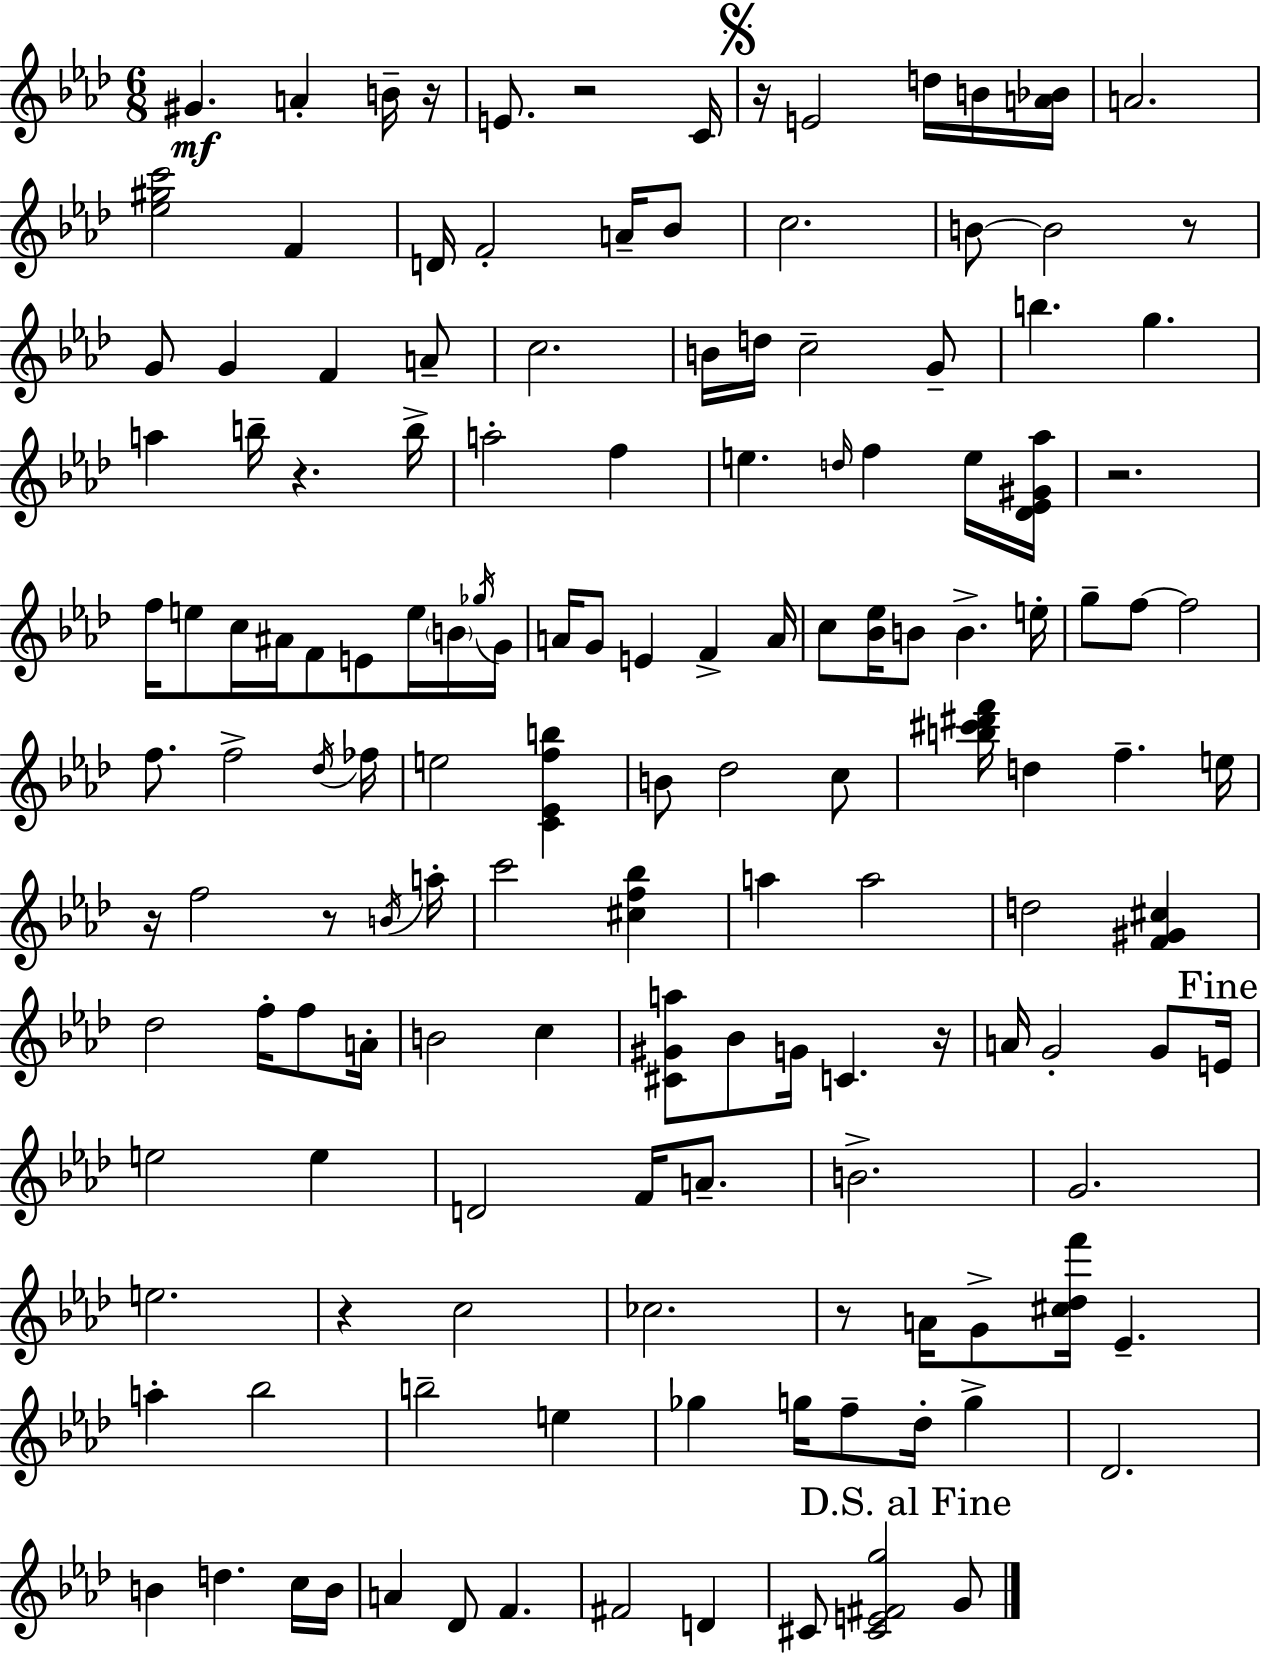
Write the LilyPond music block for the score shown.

{
  \clef treble
  \numericTimeSignature
  \time 6/8
  \key aes \major
  gis'4.\mf a'4-. b'16-- r16 | e'8. r2 c'16 | \mark \markup { \musicglyph "scripts.segno" } r16 e'2 d''16 b'16 <a' bes'>16 | a'2. | \break <ees'' gis'' c'''>2 f'4 | d'16 f'2-. a'16-- bes'8 | c''2. | b'8~ b'2 r8 | \break g'8 g'4 f'4 a'8-- | c''2. | b'16 d''16 c''2-- g'8-- | b''4. g''4. | \break a''4 b''16-- r4. b''16-> | a''2-. f''4 | e''4. \grace { d''16 } f''4 e''16 <des' ees' gis' aes''>16 | r2. | \break f''16 e''8 c''16 ais'16 f'8 e'8 e''16 \parenthesize b'16 \acciaccatura { ges''16 } g'16 | a'16 g'8 e'4 f'4-> a'16 | c''8 <bes' ees''>16 b'8 b'4.-> e''16-. | g''8-- f''8~ f''2 | \break f''8. f''2-> \acciaccatura { des''16 } fes''16 | e''2 <c' ees' f'' b''>4 | b'8 des''2 c''8 | <b'' cis''' dis''' f'''>16 d''4 f''4.-- e''16 | \break r16 f''2 r8 \acciaccatura { b'16 } a''16-. | c'''2 <cis'' f'' bes''>4 | a''4 a''2 | d''2 <f' gis' cis''>4 | \break des''2 f''16-. f''8 a'16-. | b'2 c''4 | <cis' gis' a''>8 bes'8 g'16 c'4. r16 | a'16 g'2-. g'8 e'16 | \break \once \override Score.RehearsalMark.break-visibility = #begin-of-line-invisible \once \override Score.RehearsalMark.self-alignment-X = #RIGHT \mark "Fine" e''2 e''4 | d'2 f'16 a'8.-- | b'2.-> | g'2. | \break e''2. | r4 c''2 | ces''2. | r8 a'16 g'8-> <cis'' des'' f'''>16 ees'4.-- | \break a''4-. bes''2 | b''2-- e''4 | ges''4 g''16 f''8-- des''16-. g''4-> | des'2. | \break b'4 d''4. c''16 b'16 | a'4 des'8 f'4. | fis'2 d'4 | cis'8 <cis' e' fis' g''>2 g'8 | \break \once \override Score.RehearsalMark.break-visibility = #begin-of-line-invisible \once \override Score.RehearsalMark.self-alignment-X = #RIGHT \mark "D.S. al Fine" \bar "|."
}